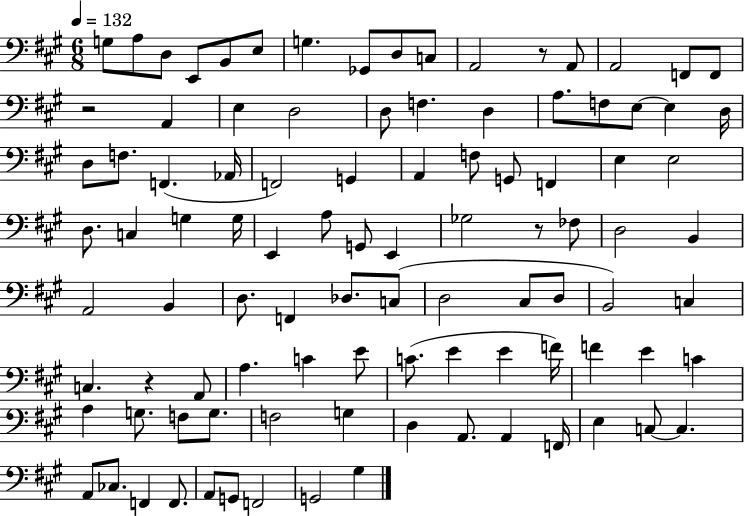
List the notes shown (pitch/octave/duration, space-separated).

G3/e A3/e D3/e E2/e B2/e E3/e G3/q. Gb2/e D3/e C3/e A2/h R/e A2/e A2/h F2/e F2/e R/h A2/q E3/q D3/h D3/e F3/q. D3/q A3/e. F3/e E3/e E3/q D3/s D3/e F3/e. F2/q. Ab2/s F2/h G2/q A2/q F3/e G2/e F2/q E3/q E3/h D3/e. C3/q G3/q G3/s E2/q A3/e G2/e E2/q Gb3/h R/e Fb3/e D3/h B2/q A2/h B2/q D3/e. F2/q Db3/e. C3/e D3/h C#3/e D3/e B2/h C3/q C3/q. R/q A2/e A3/q. C4/q E4/e C4/e. E4/q E4/q F4/s F4/q E4/q C4/q A3/q G3/e. F3/e G3/e. F3/h G3/q D3/q A2/e. A2/q F2/s E3/q C3/e C3/q. A2/e Cb3/e. F2/q F2/e. A2/e G2/e F2/h G2/h G#3/q